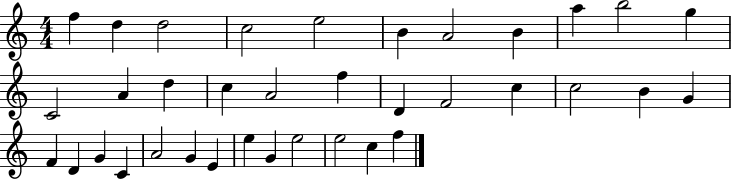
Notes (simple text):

F5/q D5/q D5/h C5/h E5/h B4/q A4/h B4/q A5/q B5/h G5/q C4/h A4/q D5/q C5/q A4/h F5/q D4/q F4/h C5/q C5/h B4/q G4/q F4/q D4/q G4/q C4/q A4/h G4/q E4/q E5/q G4/q E5/h E5/h C5/q F5/q